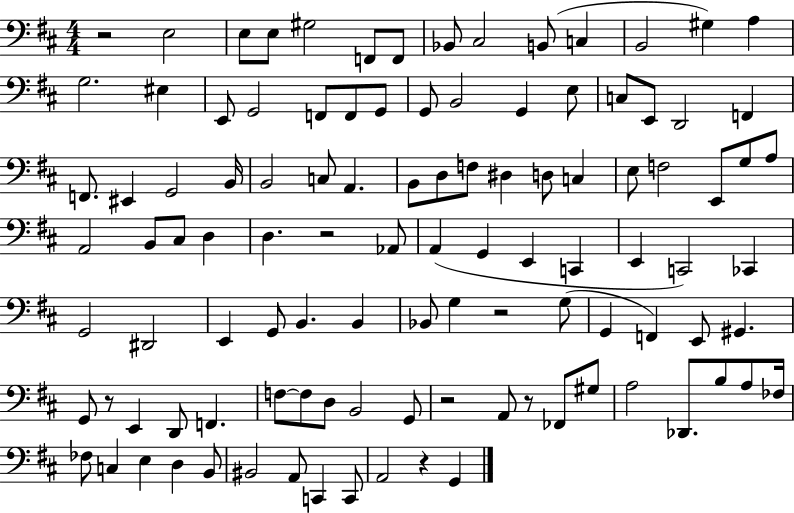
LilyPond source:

{
  \clef bass
  \numericTimeSignature
  \time 4/4
  \key d \major
  r2 e2 | e8 e8 gis2 f,8 f,8 | bes,8 cis2 b,8( c4 | b,2 gis4) a4 | \break g2. eis4 | e,8 g,2 f,8 f,8 g,8 | g,8 b,2 g,4 e8 | c8 e,8 d,2 f,4 | \break f,8. eis,4 g,2 b,16 | b,2 c8 a,4. | b,8 d8 f8 dis4 d8 c4 | e8 f2 e,8 g8 a8 | \break a,2 b,8 cis8 d4 | d4. r2 aes,8 | a,4( g,4 e,4 c,4 | e,4 c,2) ces,4 | \break g,2 dis,2 | e,4 g,8 b,4. b,4 | bes,8 g4 r2 g8( | g,4 f,4) e,8 gis,4. | \break g,8 r8 e,4 d,8 f,4. | f8~ f8 d8 b,2 g,8 | r2 a,8 r8 fes,8 gis8 | a2 des,8. b8 a8 fes16 | \break fes8 c4 e4 d4 b,8 | bis,2 a,8 c,4 c,8 | a,2 r4 g,4 | \bar "|."
}